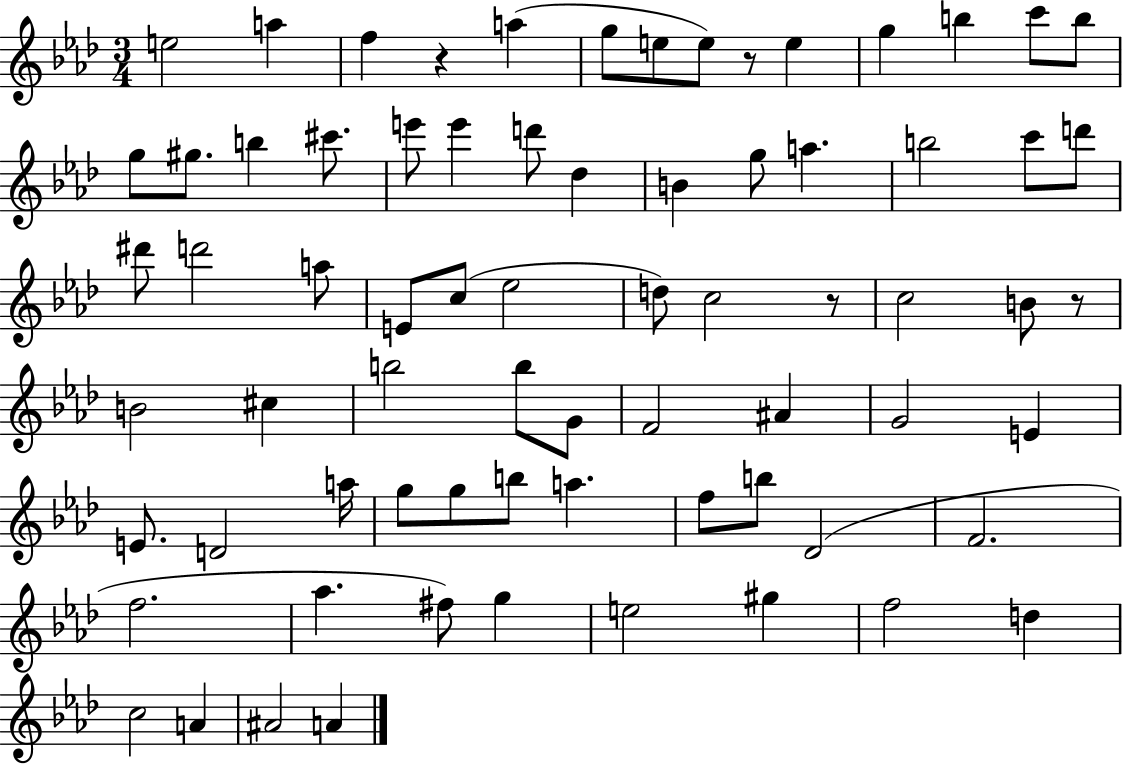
{
  \clef treble
  \numericTimeSignature
  \time 3/4
  \key aes \major
  e''2 a''4 | f''4 r4 a''4( | g''8 e''8 e''8) r8 e''4 | g''4 b''4 c'''8 b''8 | \break g''8 gis''8. b''4 cis'''8. | e'''8 e'''4 d'''8 des''4 | b'4 g''8 a''4. | b''2 c'''8 d'''8 | \break dis'''8 d'''2 a''8 | e'8 c''8( ees''2 | d''8) c''2 r8 | c''2 b'8 r8 | \break b'2 cis''4 | b''2 b''8 g'8 | f'2 ais'4 | g'2 e'4 | \break e'8. d'2 a''16 | g''8 g''8 b''8 a''4. | f''8 b''8 des'2( | f'2. | \break f''2. | aes''4. fis''8) g''4 | e''2 gis''4 | f''2 d''4 | \break c''2 a'4 | ais'2 a'4 | \bar "|."
}